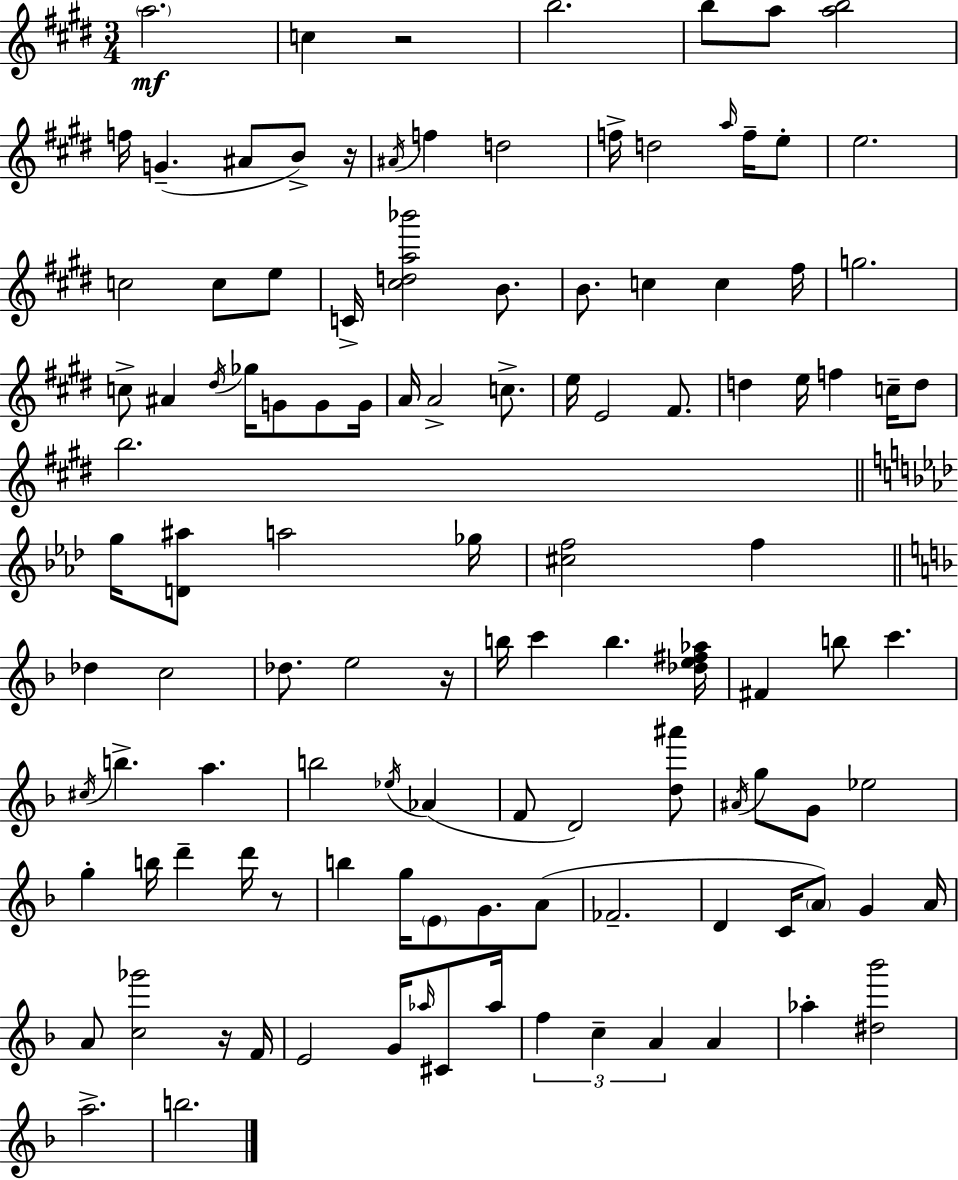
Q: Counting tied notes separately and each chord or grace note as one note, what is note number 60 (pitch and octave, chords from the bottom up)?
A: B5